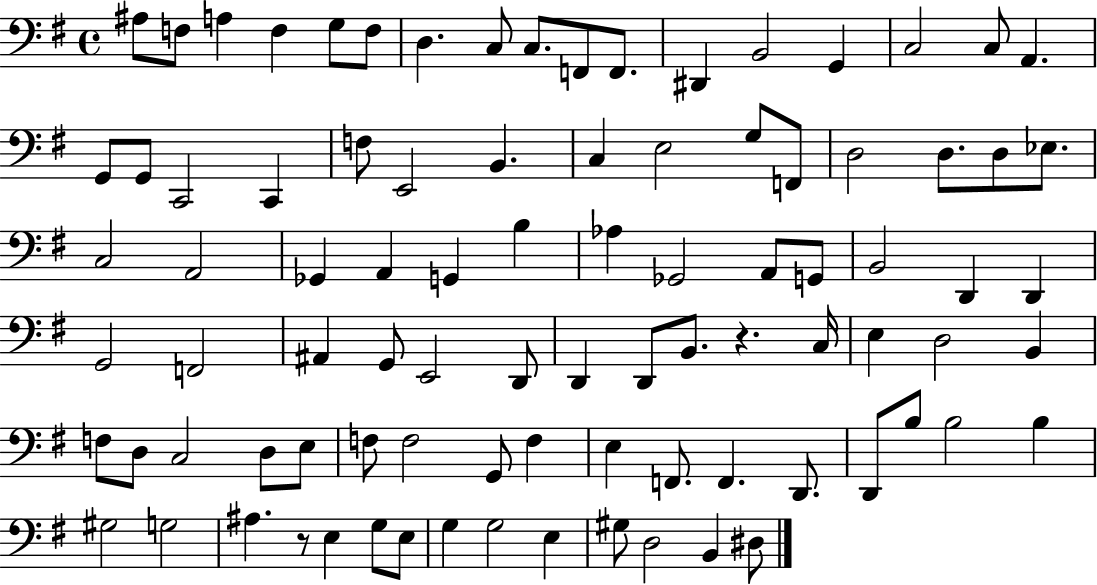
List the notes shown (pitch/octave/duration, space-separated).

A#3/e F3/e A3/q F3/q G3/e F3/e D3/q. C3/e C3/e. F2/e F2/e. D#2/q B2/h G2/q C3/h C3/e A2/q. G2/e G2/e C2/h C2/q F3/e E2/h B2/q. C3/q E3/h G3/e F2/e D3/h D3/e. D3/e Eb3/e. C3/h A2/h Gb2/q A2/q G2/q B3/q Ab3/q Gb2/h A2/e G2/e B2/h D2/q D2/q G2/h F2/h A#2/q G2/e E2/h D2/e D2/q D2/e B2/e. R/q. C3/s E3/q D3/h B2/q F3/e D3/e C3/h D3/e E3/e F3/e F3/h G2/e F3/q E3/q F2/e. F2/q. D2/e. D2/e B3/e B3/h B3/q G#3/h G3/h A#3/q. R/e E3/q G3/e E3/e G3/q G3/h E3/q G#3/e D3/h B2/q D#3/e